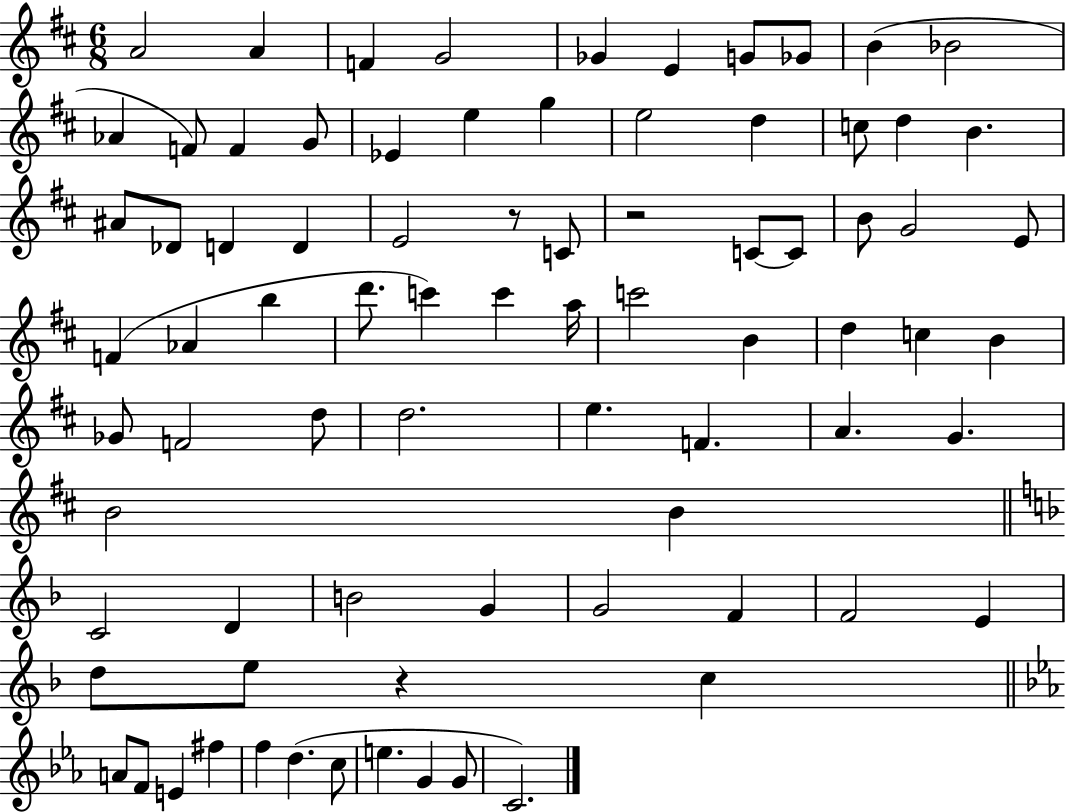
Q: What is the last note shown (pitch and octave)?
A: C4